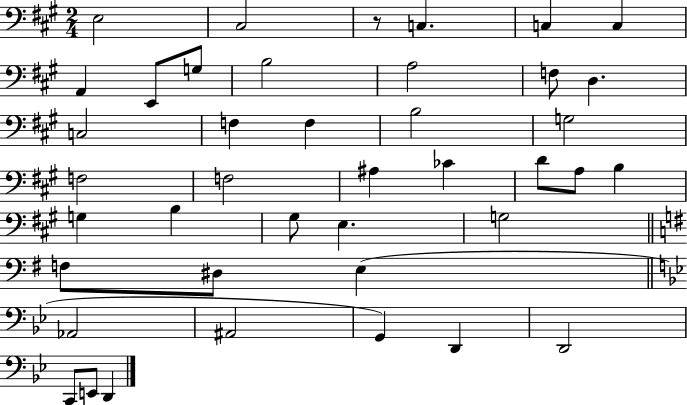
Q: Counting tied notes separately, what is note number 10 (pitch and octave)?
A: A3